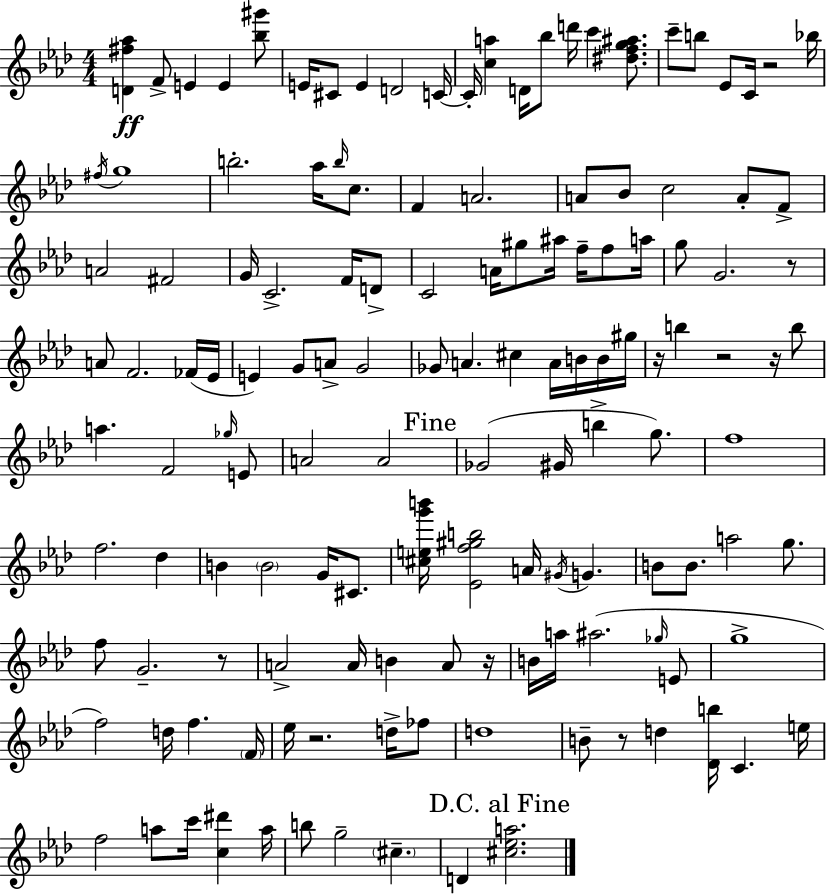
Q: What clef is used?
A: treble